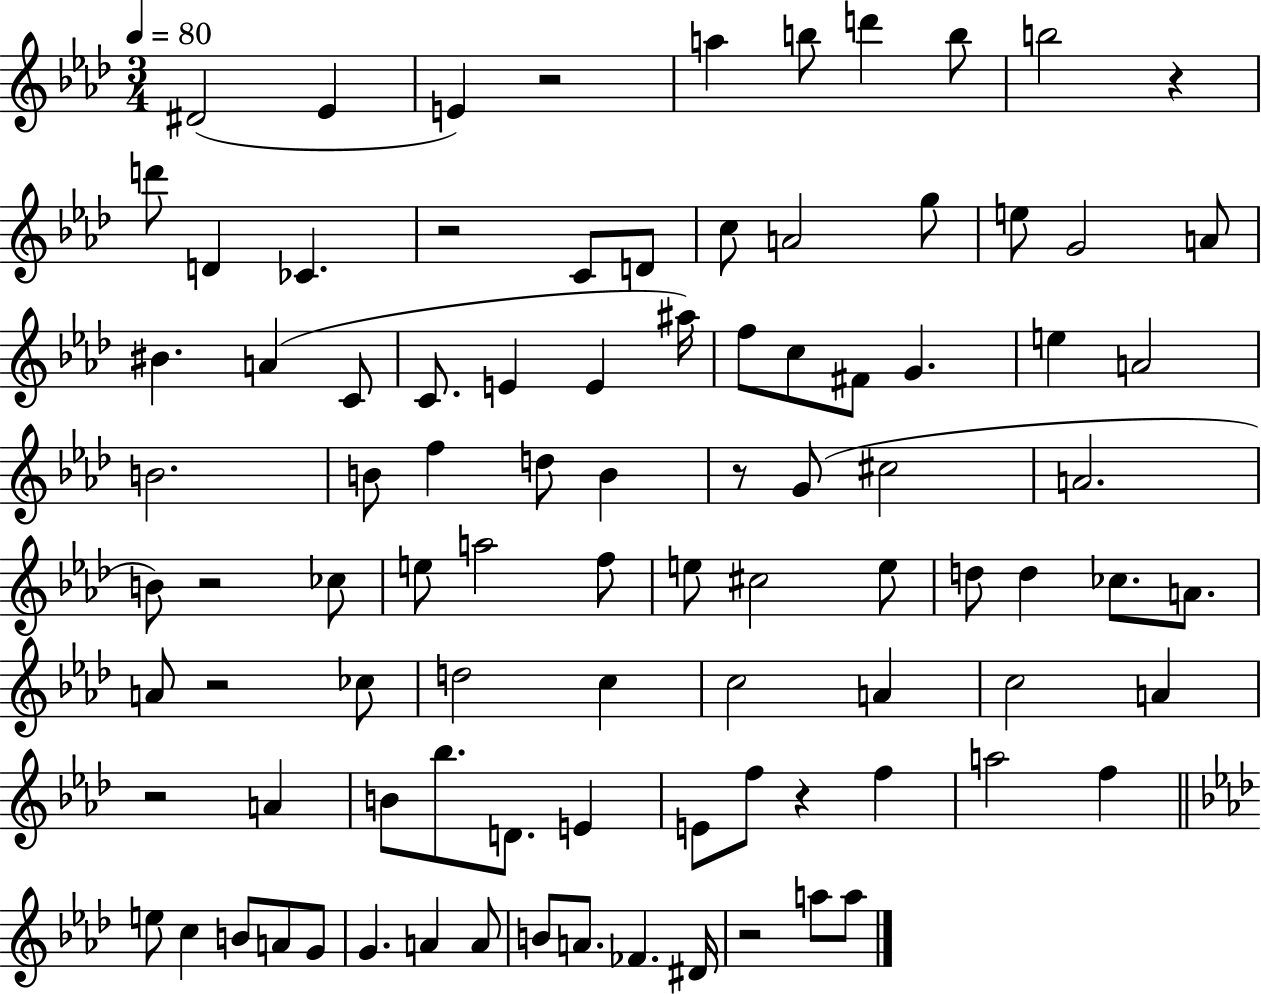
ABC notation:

X:1
T:
M:3/4
L:1/8
Q:1/4=80
K:Ab
(^D4 E2 | =E2) z4 | =a2 =b =d'2 =b | =b4 z2 |
=d' =D2 _C3 | z4 C =D | c =A4 g | =e G4 =A |
^B3 (=A2 C | C3/2 =E2 =E2 ^a/2) | f c ^F G3 | =e2 =A4 |
=B6 | =B f2 =d =B2 | z (G ^c4 | =A6 |
=B) z4 _c | =e =a4 f | =e ^c4 =e | =d =d2 _c3/2 =A3/2 |
=A z4 _c | =d4 c2 | c4 =A2 | c4 =A2 |
z4 =A2 | =B _b3/2 =D3/2 =E2 | =E f z2 f2 | =a4 f2 ||
K:Ab
=e c2 =B =A G | G3 =A2 =A | =B =A3/2 _F3 ^D/2 | z4 =a =a |]